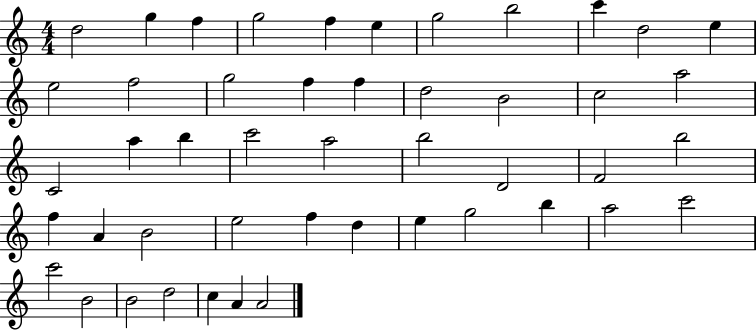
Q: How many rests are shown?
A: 0